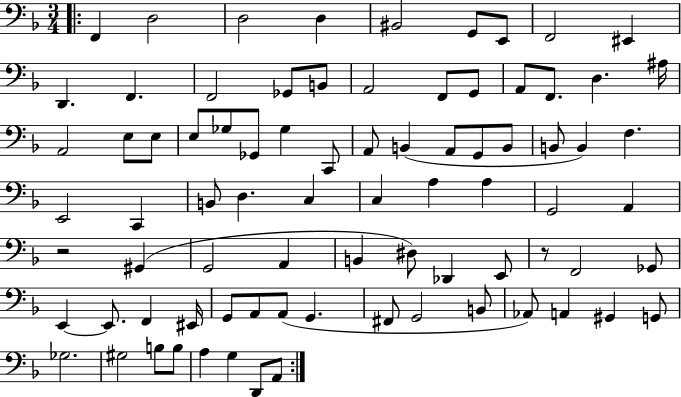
F2/q D3/h D3/h D3/q B#2/h G2/e E2/e F2/h E#2/q D2/q. F2/q. F2/h Gb2/e B2/e A2/h F2/e G2/e A2/e F2/e. D3/q. A#3/s A2/h E3/e E3/e E3/e Gb3/e Gb2/e Gb3/q C2/e A2/e B2/q A2/e G2/e B2/e B2/e B2/q F3/q. E2/h C2/q B2/e D3/q. C3/q C3/q A3/q A3/q G2/h A2/q R/h G#2/q G2/h A2/q B2/q D#3/e Db2/q E2/e R/e F2/h Gb2/e E2/q E2/e. F2/q E#2/s G2/e A2/e A2/e G2/q. F#2/e G2/h B2/e Ab2/e A2/q G#2/q G2/e Gb3/h. G#3/h B3/e B3/e A3/q G3/q D2/e A2/e